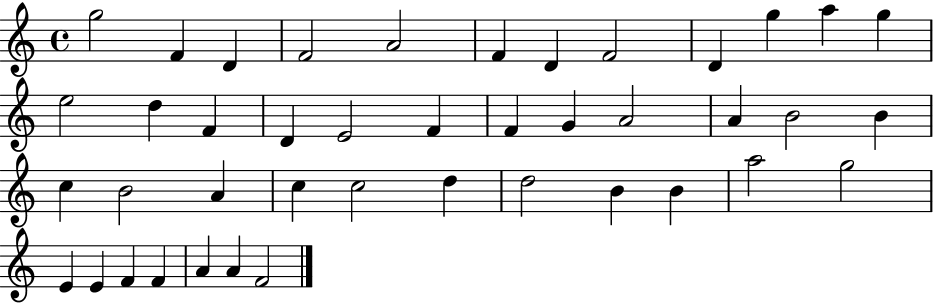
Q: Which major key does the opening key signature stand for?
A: C major